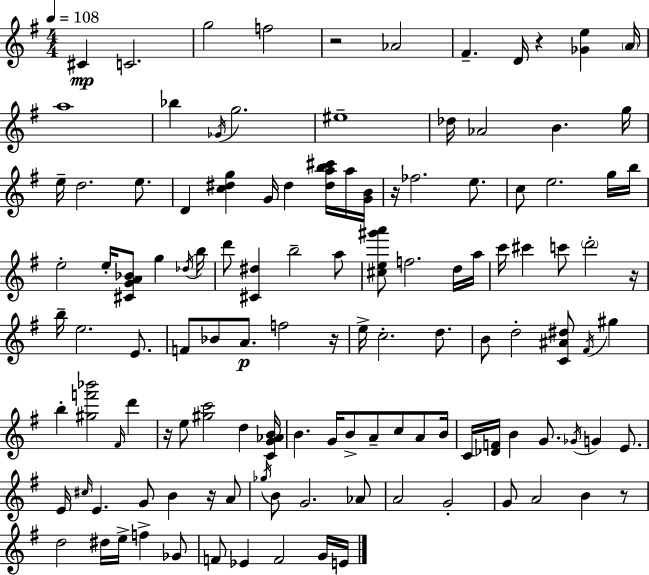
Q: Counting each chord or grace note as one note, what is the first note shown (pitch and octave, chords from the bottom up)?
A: C#4